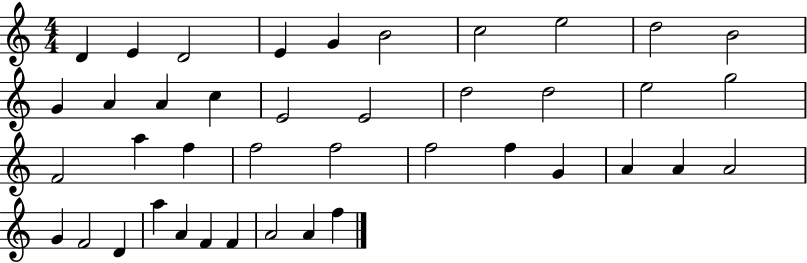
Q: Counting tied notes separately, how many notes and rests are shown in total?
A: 41